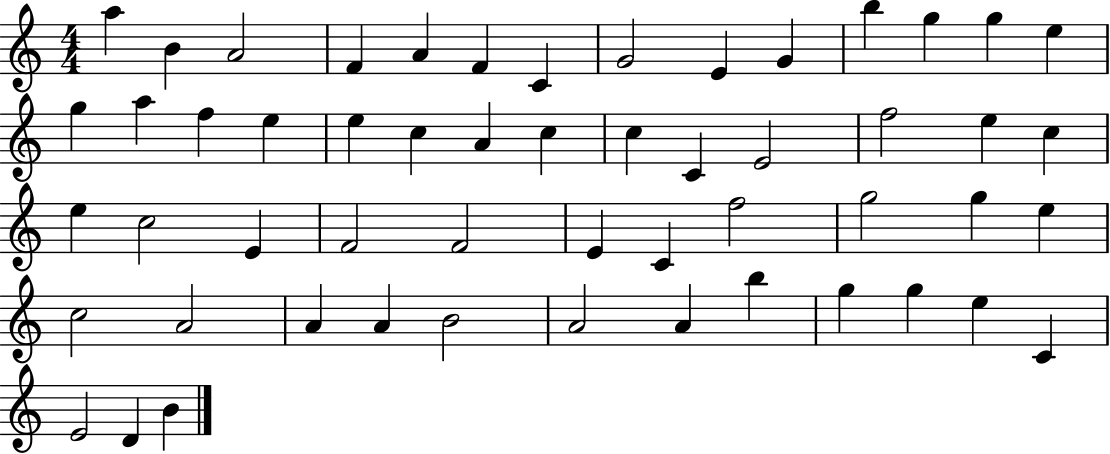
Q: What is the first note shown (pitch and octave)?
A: A5